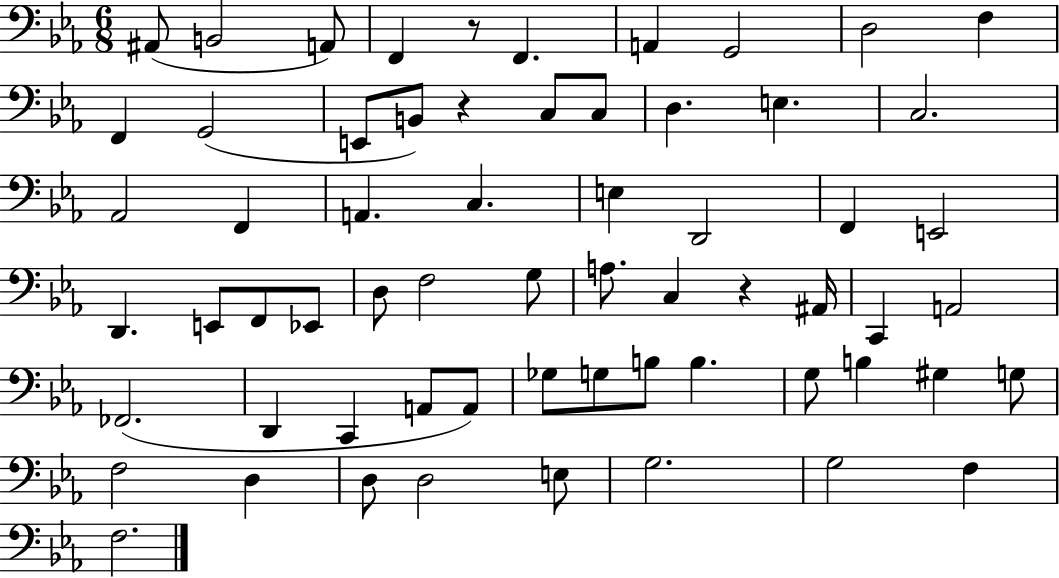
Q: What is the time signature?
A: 6/8